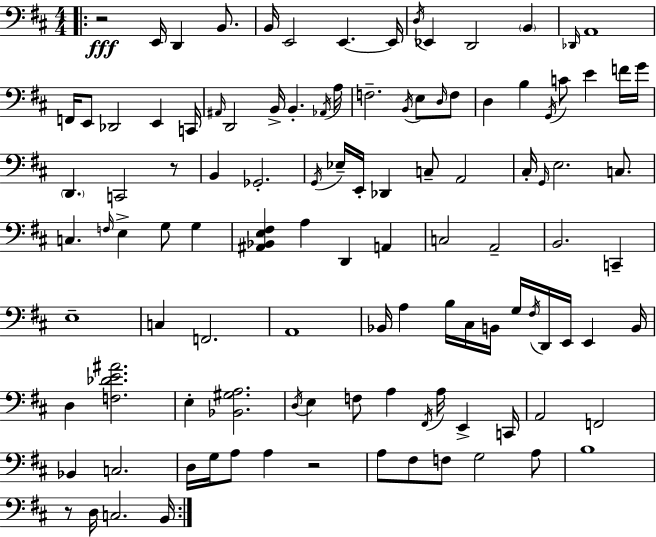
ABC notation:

X:1
T:
M:4/4
L:1/8
K:D clef=bass
|: !fff!z4 E,,/2 D,,2 B,,3/2 | B,,/2 E,,4 E,,3- E,,/2 | {/D,/2} _E,,2 D,,4 B,,2 | {_D,,/2} A,,8 |
=F,,/2 E,, _D,,4 E,,2 =C,,/2 | {^A,,/2} D,,4 !accent!B,,/2 .B,,3 {/_A,,/2} =A,/2 | !tenuto!=F,6 {/B,,/2} E, {D,/2} =F, | D,2 B,2 {/G,,/2} =C E2 =F/2 G/2 |
D,,3 =C,,4 z | B,,2 ._G,,6 | {/G,,/2} !tenuto!_E,/2 .=E,,/2 _D,,2 !tenuto!=C, A,,4 | .C,/2 {G,,/2} E,6 =C,3/2 |
=C,3 {=F,/2} !accent!E,2 G, G,2 | [^A,,_B,,E,F,]2 =A,2 D,,2 =A,,2 | =C,4 !tenuto!A,,4 | B,,6 !tenuto!=C,,2 |
!tenuto!E,8 | =C,2 =F,,6 | A,,8 | _B,,/2 A,2 =B,/2 C,/2 =B,,/2 G,/2 {/F,/2} D,,/2 E,,/2 E,,2 =B,,/2 |
D,2 [=F,_DE^A]6 | .E,2 [_B,,^G,A,]6 | {/D,/2} E,2 =F, A,2 {/^F,,/2} A,/2 !accent!E,,2 =C,,/2 | A,,4 =F,,4 |
_B,,2 =C,6 | D,/2 G,/2 A, A,2 z4 | A, F, =F, G,4 A, | B,8 |
z D,/2 =C,6 B,,/2 :|